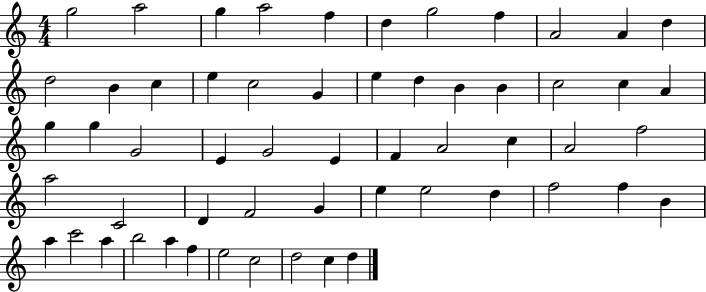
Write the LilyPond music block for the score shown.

{
  \clef treble
  \numericTimeSignature
  \time 4/4
  \key c \major
  g''2 a''2 | g''4 a''2 f''4 | d''4 g''2 f''4 | a'2 a'4 d''4 | \break d''2 b'4 c''4 | e''4 c''2 g'4 | e''4 d''4 b'4 b'4 | c''2 c''4 a'4 | \break g''4 g''4 g'2 | e'4 g'2 e'4 | f'4 a'2 c''4 | a'2 f''2 | \break a''2 c'2 | d'4 f'2 g'4 | e''4 e''2 d''4 | f''2 f''4 b'4 | \break a''4 c'''2 a''4 | b''2 a''4 f''4 | e''2 c''2 | d''2 c''4 d''4 | \break \bar "|."
}